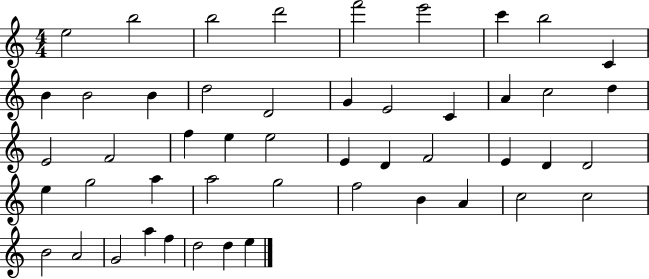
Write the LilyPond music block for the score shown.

{
  \clef treble
  \numericTimeSignature
  \time 4/4
  \key c \major
  e''2 b''2 | b''2 d'''2 | f'''2 e'''2 | c'''4 b''2 c'4 | \break b'4 b'2 b'4 | d''2 d'2 | g'4 e'2 c'4 | a'4 c''2 d''4 | \break e'2 f'2 | f''4 e''4 e''2 | e'4 d'4 f'2 | e'4 d'4 d'2 | \break e''4 g''2 a''4 | a''2 g''2 | f''2 b'4 a'4 | c''2 c''2 | \break b'2 a'2 | g'2 a''4 f''4 | d''2 d''4 e''4 | \bar "|."
}